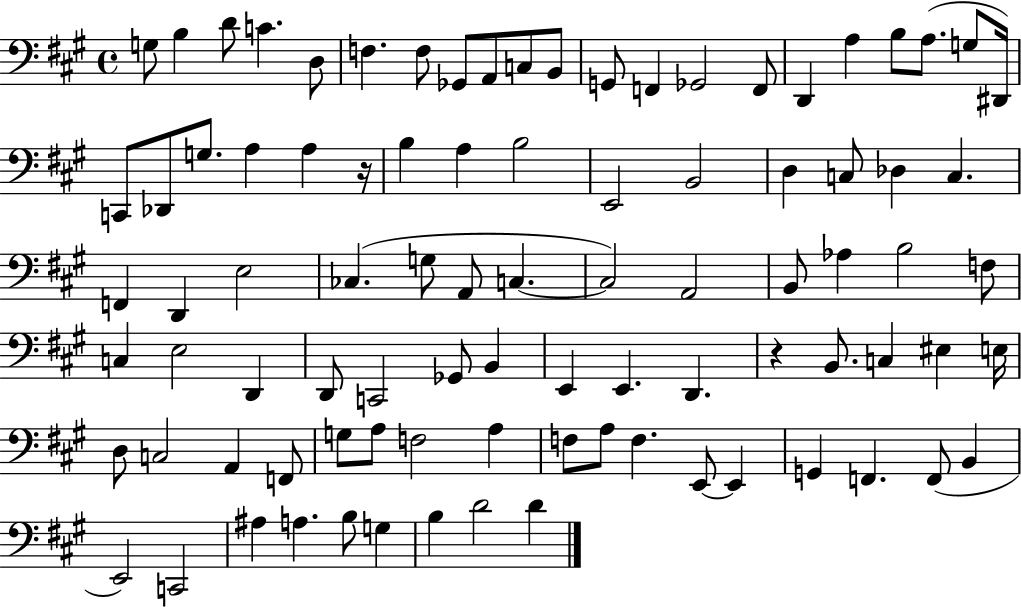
G3/e B3/q D4/e C4/q. D3/e F3/q. F3/e Gb2/e A2/e C3/e B2/e G2/e F2/q Gb2/h F2/e D2/q A3/q B3/e A3/e. G3/e D#2/s C2/e Db2/e G3/e. A3/q A3/q R/s B3/q A3/q B3/h E2/h B2/h D3/q C3/e Db3/q C3/q. F2/q D2/q E3/h Cb3/q. G3/e A2/e C3/q. C3/h A2/h B2/e Ab3/q B3/h F3/e C3/q E3/h D2/q D2/e C2/h Gb2/e B2/q E2/q E2/q. D2/q. R/q B2/e. C3/q E#3/q E3/s D3/e C3/h A2/q F2/e G3/e A3/e F3/h A3/q F3/e A3/e F3/q. E2/e E2/q G2/q F2/q. F2/e B2/q E2/h C2/h A#3/q A3/q. B3/e G3/q B3/q D4/h D4/q